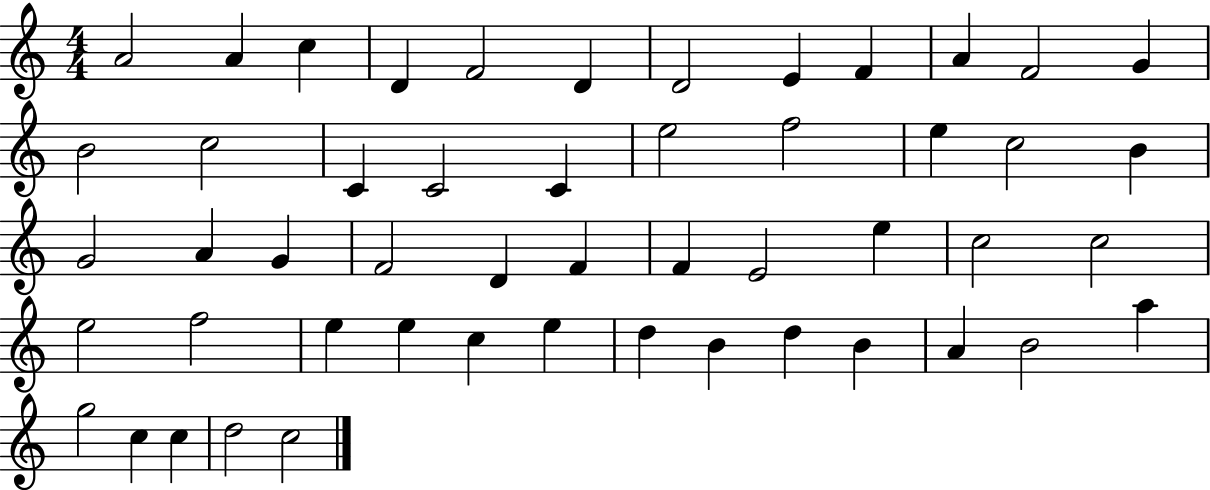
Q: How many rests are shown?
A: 0